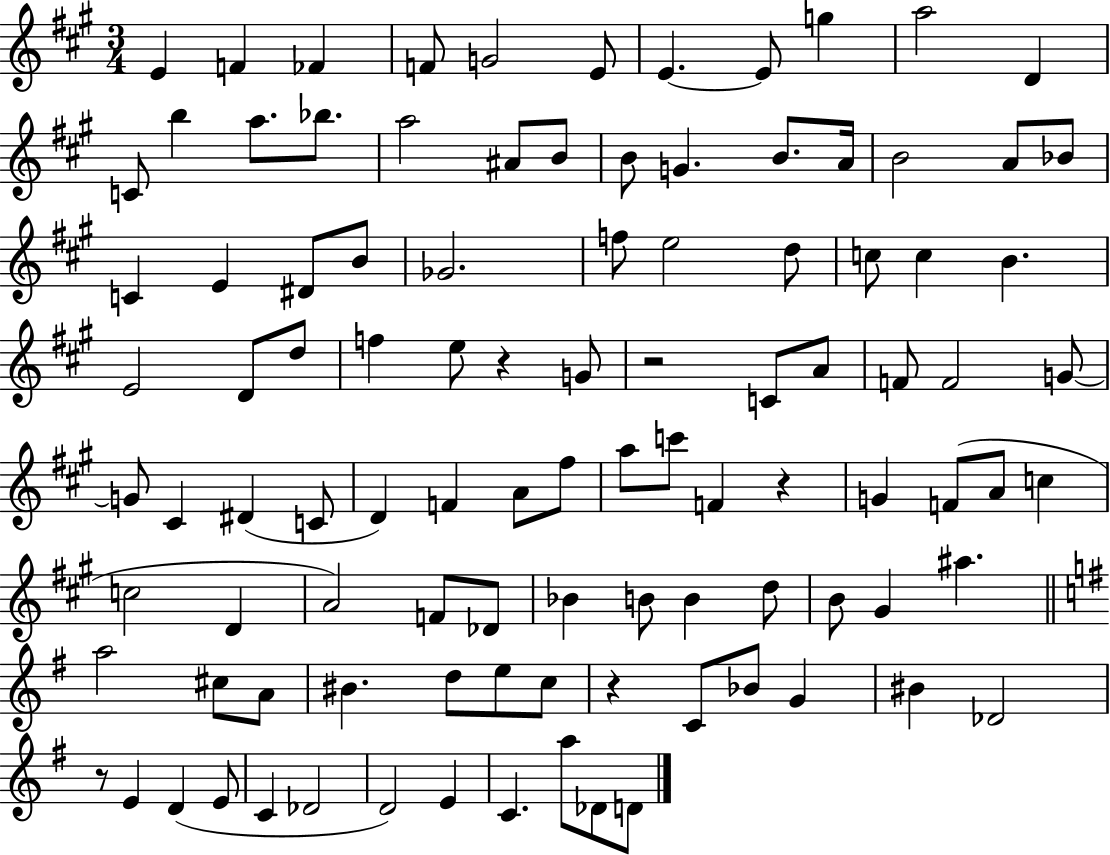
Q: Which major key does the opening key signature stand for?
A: A major